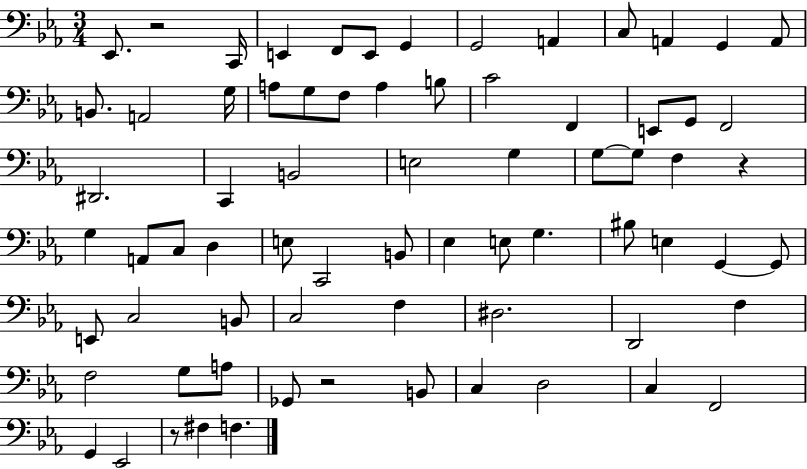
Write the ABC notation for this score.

X:1
T:
M:3/4
L:1/8
K:Eb clef=bass
E,,3/2 z4 C,,/2 | =E,,2 F,, =E,, G,,2 | G,,4 =A,,2 | C, =A,,2 G,,2 =A,, |
=B,,3/2 =A,,4 G,/2 | =A, G, F, =A,2 =B, | C4 F,,2 | =E,, G,, F,,4 |
^D,,6 | C,,2 =B,,4 | =E,4 G,2 | G,- G, F,2 z2 |
G,2 =A,, C, D,2 | =E, C,,4 =B,, | E,2 =E, G,3 | ^B, =E,2 G,,2- G,, |
=E,, C,4 =B,, | C,4 F,2 | ^D,6 | D,,4 F,2 |
F,4 G, =A, | _G,, z4 =B,, | C,2 D,4 | C,2 F,,4 |
G,,2 E,,4 | z ^F,2 =F,3 |]